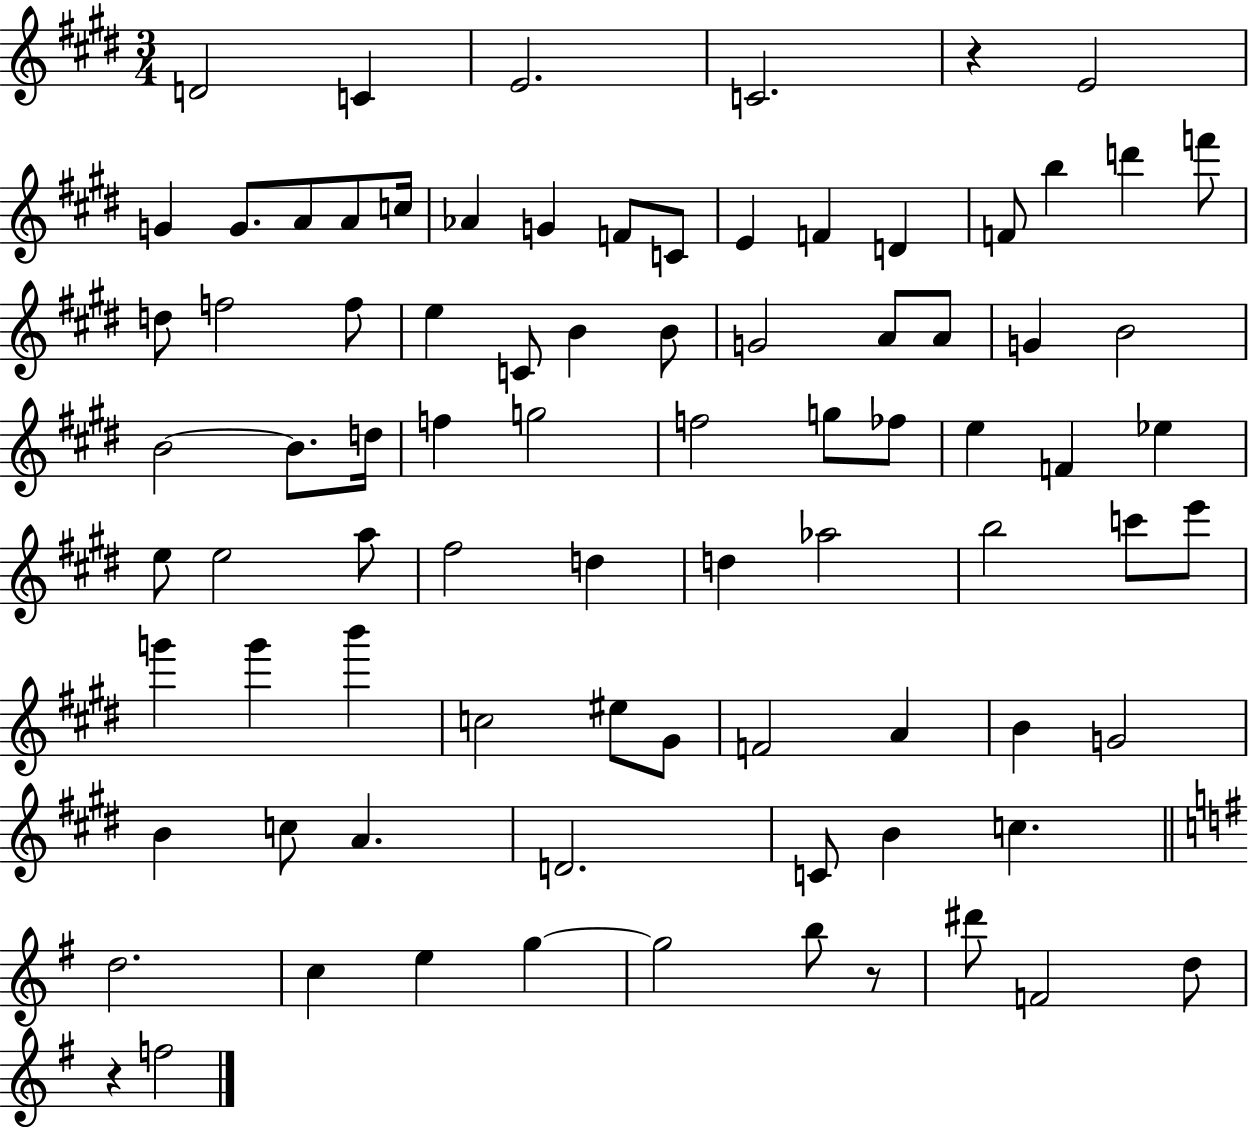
X:1
T:
M:3/4
L:1/8
K:E
=D4 =C2 | E6 | =C6 | z2 E4 |
=G2 =G3/2 A A =c/2 | _A2 =G2 =F =C | E2 =F2 =D2 | =F b2 =d'2 =f' |
=d =f4 =f | e2 =C B2 B | =G4 A A | =G2 B4 |
B4- B3/2 =d/2 | =f2 =g4 | =f4 =g _f | e2 =F2 _e2 |
e e4 a | f4 =d2 | =d2 _a4 | b4 =c' e' |
=g'2 =g'2 b'2 | =c4 ^e G | =F4 A2 | B2 =G4 |
B2 =c A3 | =D6 | =C B2 =c3 ||
K:G
d6 | c2 e2 g2- | g4 b z | ^d' =F4 =d |
z2 =f4 |]